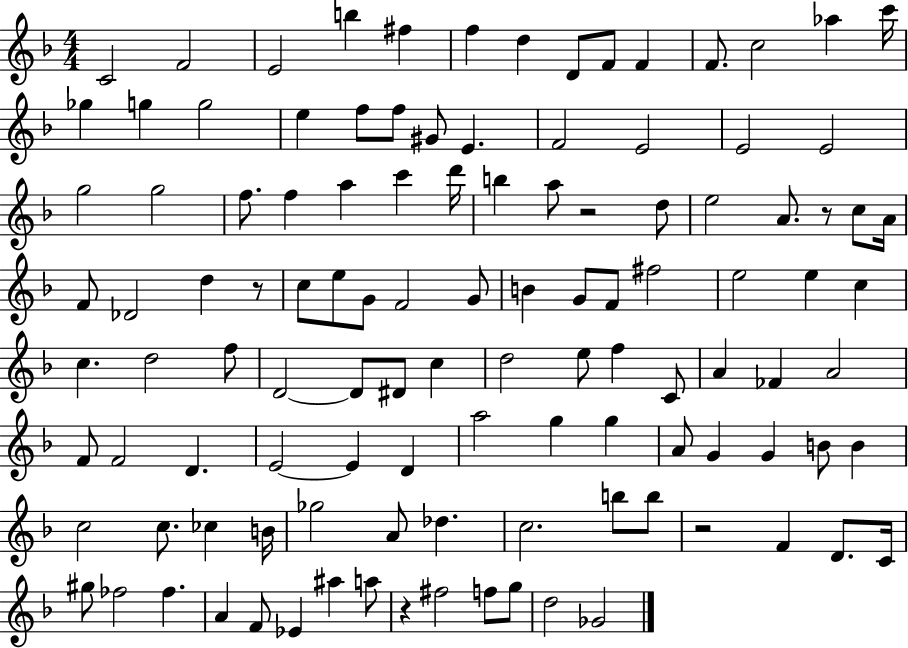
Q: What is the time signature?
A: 4/4